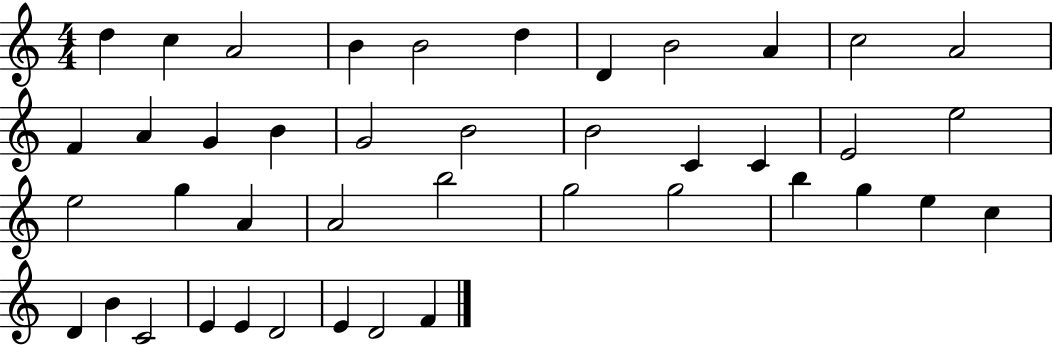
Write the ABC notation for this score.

X:1
T:
M:4/4
L:1/8
K:C
d2 c2 A4 | B2 B4 d2 | D2 B4 A2 | c4 A4 |
F2 A2 G2 B2 | G4 B4 | B4 C2 C2 | E4 e4 |
e4 g2 A2 | A4 b4 | g4 g4 | b2 g2 e2 c2 |
D2 B2 C4 | E2 E2 D4 | E2 D4 F2 |]